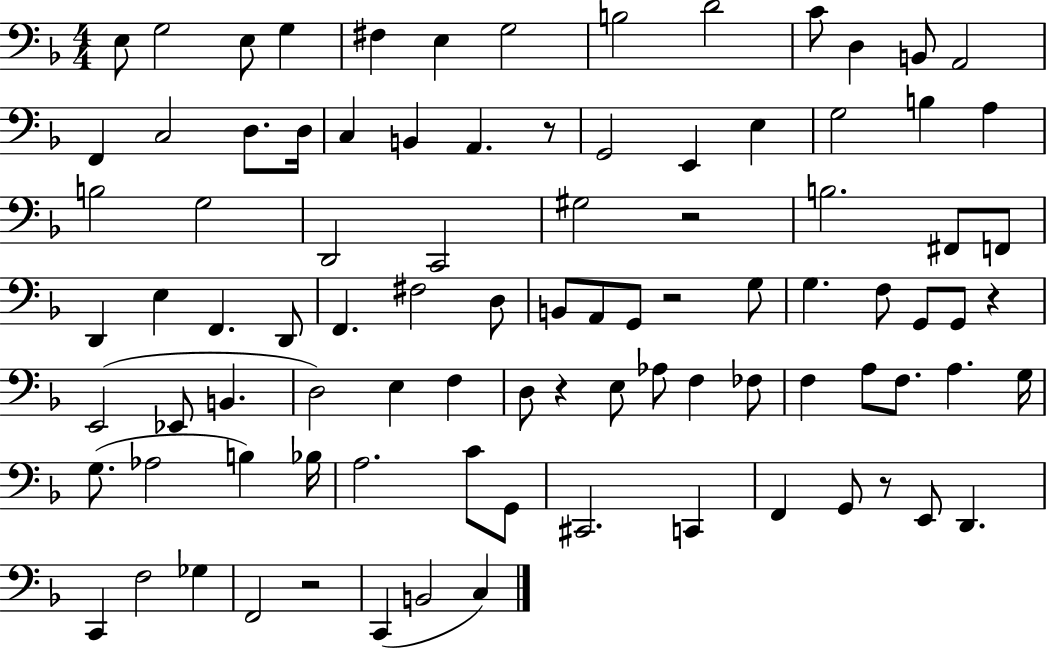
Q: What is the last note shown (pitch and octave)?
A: C3